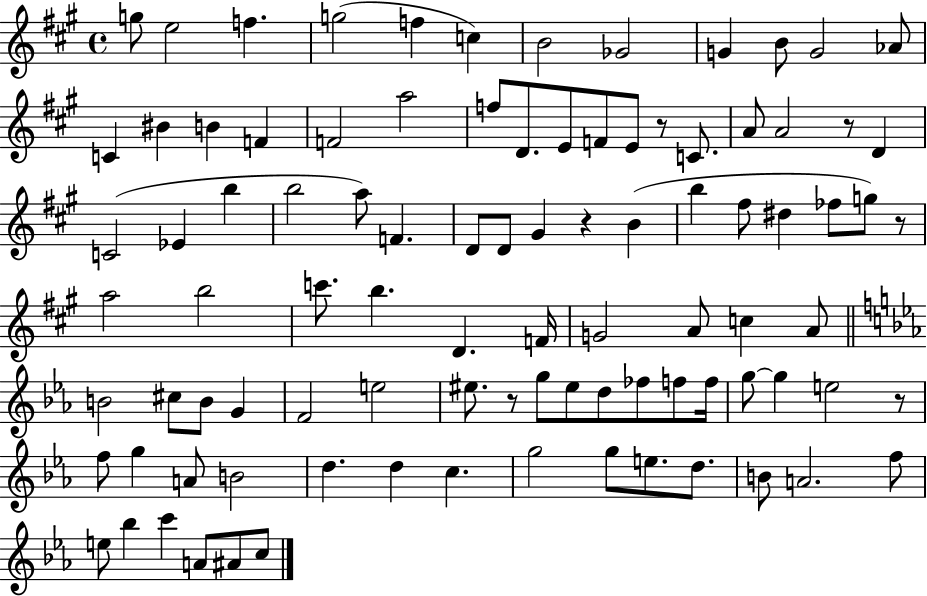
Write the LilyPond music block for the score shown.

{
  \clef treble
  \time 4/4
  \defaultTimeSignature
  \key a \major
  g''8 e''2 f''4. | g''2( f''4 c''4) | b'2 ges'2 | g'4 b'8 g'2 aes'8 | \break c'4 bis'4 b'4 f'4 | f'2 a''2 | f''8 d'8. e'8 f'8 e'8 r8 c'8. | a'8 a'2 r8 d'4 | \break c'2( ees'4 b''4 | b''2 a''8) f'4. | d'8 d'8 gis'4 r4 b'4( | b''4 fis''8 dis''4 fes''8 g''8) r8 | \break a''2 b''2 | c'''8. b''4. d'4. f'16 | g'2 a'8 c''4 a'8 | \bar "||" \break \key ees \major b'2 cis''8 b'8 g'4 | f'2 e''2 | eis''8. r8 g''8 eis''8 d''8 fes''8 f''8 f''16 | g''8~ g''4 e''2 r8 | \break f''8 g''4 a'8 b'2 | d''4. d''4 c''4. | g''2 g''8 e''8. d''8. | b'8 a'2. f''8 | \break e''8 bes''4 c'''4 a'8 ais'8 c''8 | \bar "|."
}